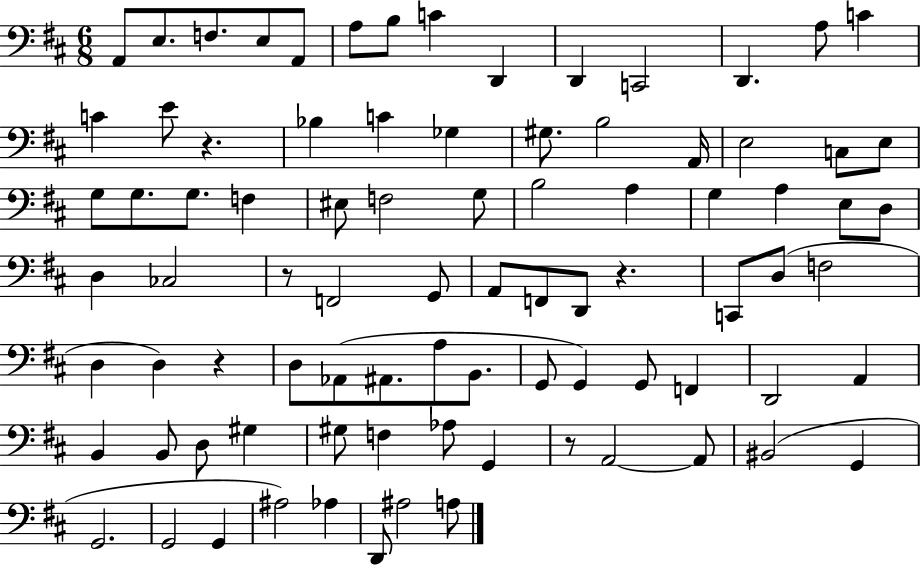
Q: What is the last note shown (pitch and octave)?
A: A3